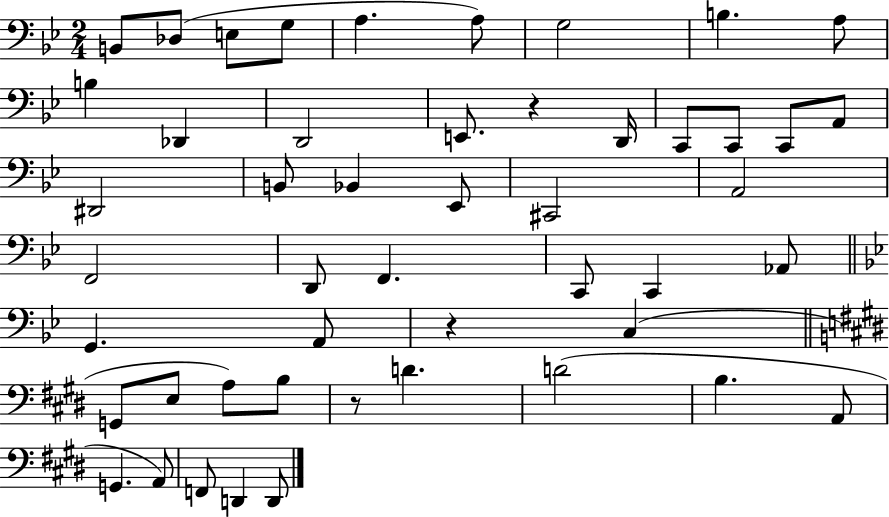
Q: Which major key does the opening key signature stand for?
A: Bb major